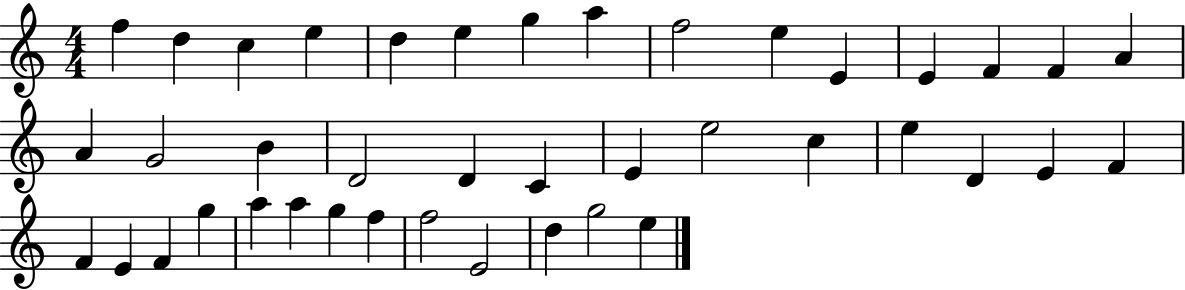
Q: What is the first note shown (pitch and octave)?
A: F5